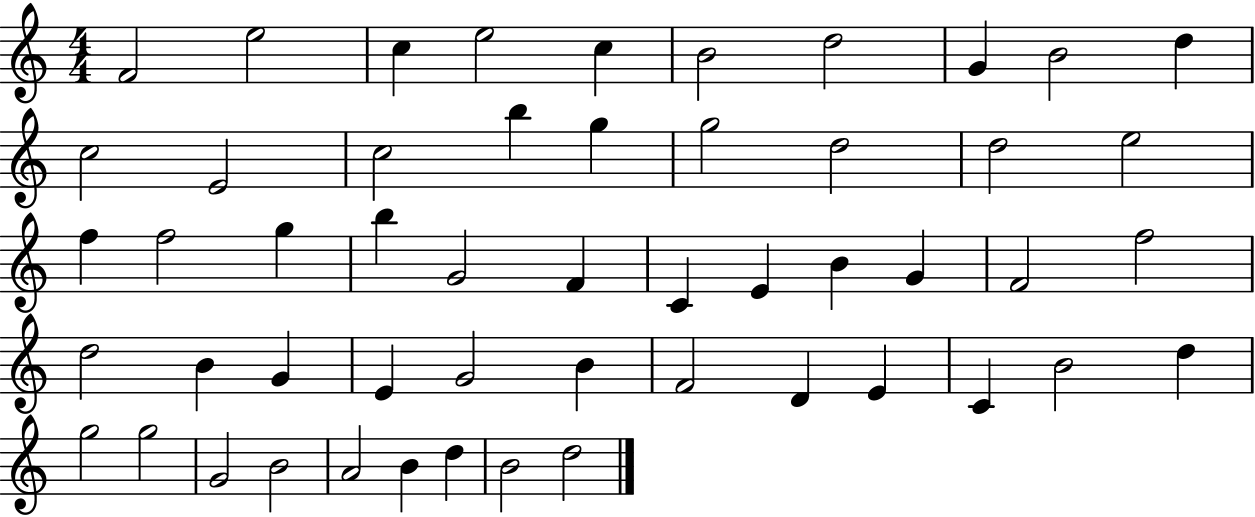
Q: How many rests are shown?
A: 0